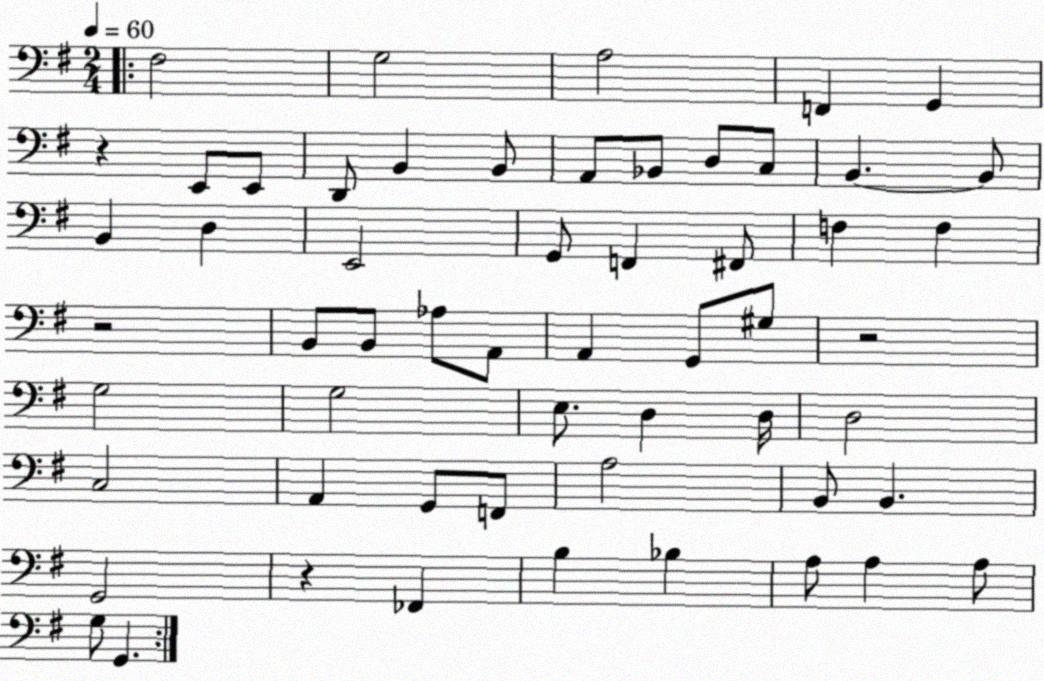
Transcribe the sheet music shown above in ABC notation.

X:1
T:
M:2/4
L:1/8
Q:1/4=60
K:G clef=bass
|: F,4 | G,4 | A,4 | =F,,2 G,,2 |
z2 E,, E,, | D,, B,,2 B,, | A,, _B,, D, C, | B,,3- B,, |
B,,2 D,2 | E,,4 | G,, =F,,2 ^F,, | =F,2 =F,2 |
z4 | B,, B,, _A, =A,, | A,,2 G,, ^G, | z4 |
G,4 | G,4 | E,3/2 D,2 D,/2 | D,4 |
C,4 | A,,2 G,, =F,, | A,4 | B,, B,,3 |
G,,4 | z2 _F,,2 | B,2 _B,2 | A, A,2 A, |
G, G,,3 :|